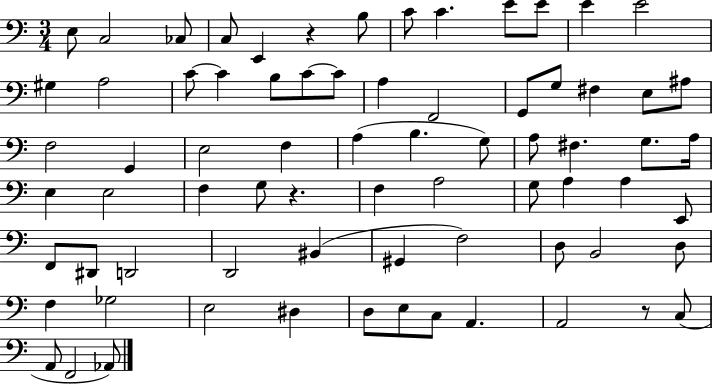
{
  \clef bass
  \numericTimeSignature
  \time 3/4
  \key c \major
  e8 c2 ces8 | c8 e,4 r4 b8 | c'8 c'4. e'8 e'8 | e'4 e'2 | \break gis4 a2 | c'8~ c'4 b8 c'8~ c'8 | a4 f,2 | g,8 g8 fis4 e8 ais8 | \break f2 g,4 | e2 f4 | a4( b4. g8) | a8 fis4. g8. a16 | \break e4 e2 | f4 g8 r4. | f4 a2 | g8 a4 a4 e,8 | \break f,8 dis,8 d,2 | d,2 bis,4( | gis,4 f2) | d8 b,2 d8 | \break f4 ges2 | e2 dis4 | d8 e8 c8 a,4. | a,2 r8 c8( | \break a,8 f,2 aes,8) | \bar "|."
}